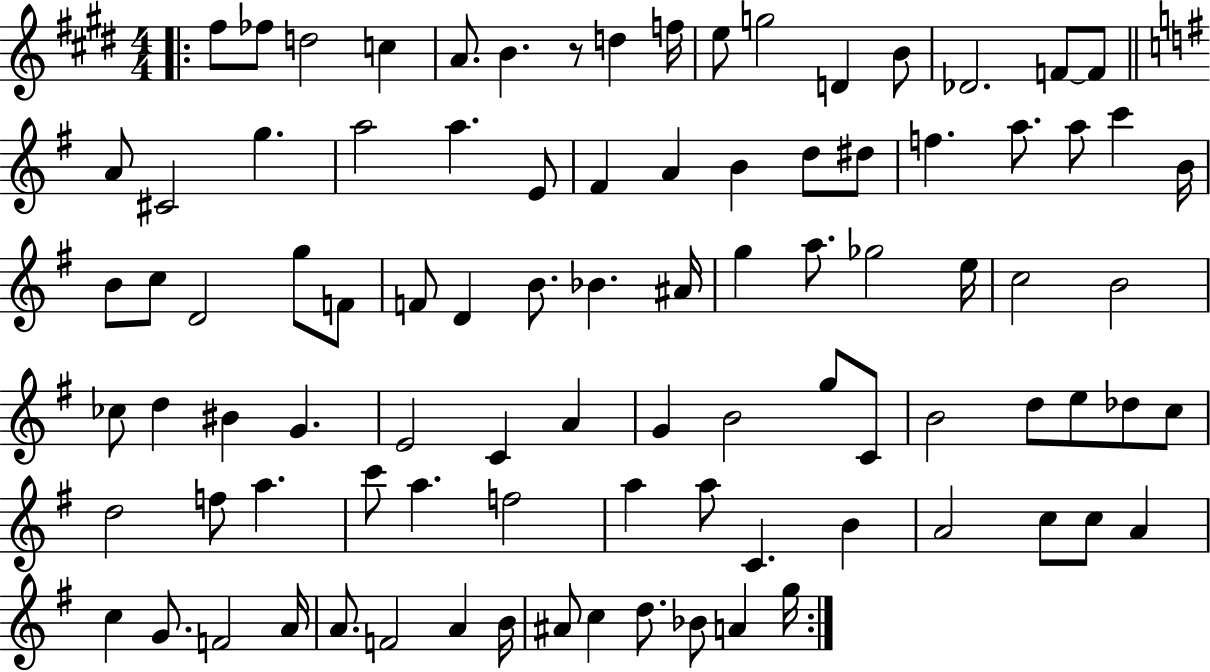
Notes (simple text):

F#5/e Fb5/e D5/h C5/q A4/e. B4/q. R/e D5/q F5/s E5/e G5/h D4/q B4/e Db4/h. F4/e F4/e A4/e C#4/h G5/q. A5/h A5/q. E4/e F#4/q A4/q B4/q D5/e D#5/e F5/q. A5/e. A5/e C6/q B4/s B4/e C5/e D4/h G5/e F4/e F4/e D4/q B4/e. Bb4/q. A#4/s G5/q A5/e. Gb5/h E5/s C5/h B4/h Cb5/e D5/q B#4/q G4/q. E4/h C4/q A4/q G4/q B4/h G5/e C4/e B4/h D5/e E5/e Db5/e C5/e D5/h F5/e A5/q. C6/e A5/q. F5/h A5/q A5/e C4/q. B4/q A4/h C5/e C5/e A4/q C5/q G4/e. F4/h A4/s A4/e. F4/h A4/q B4/s A#4/e C5/q D5/e. Bb4/e A4/q G5/s